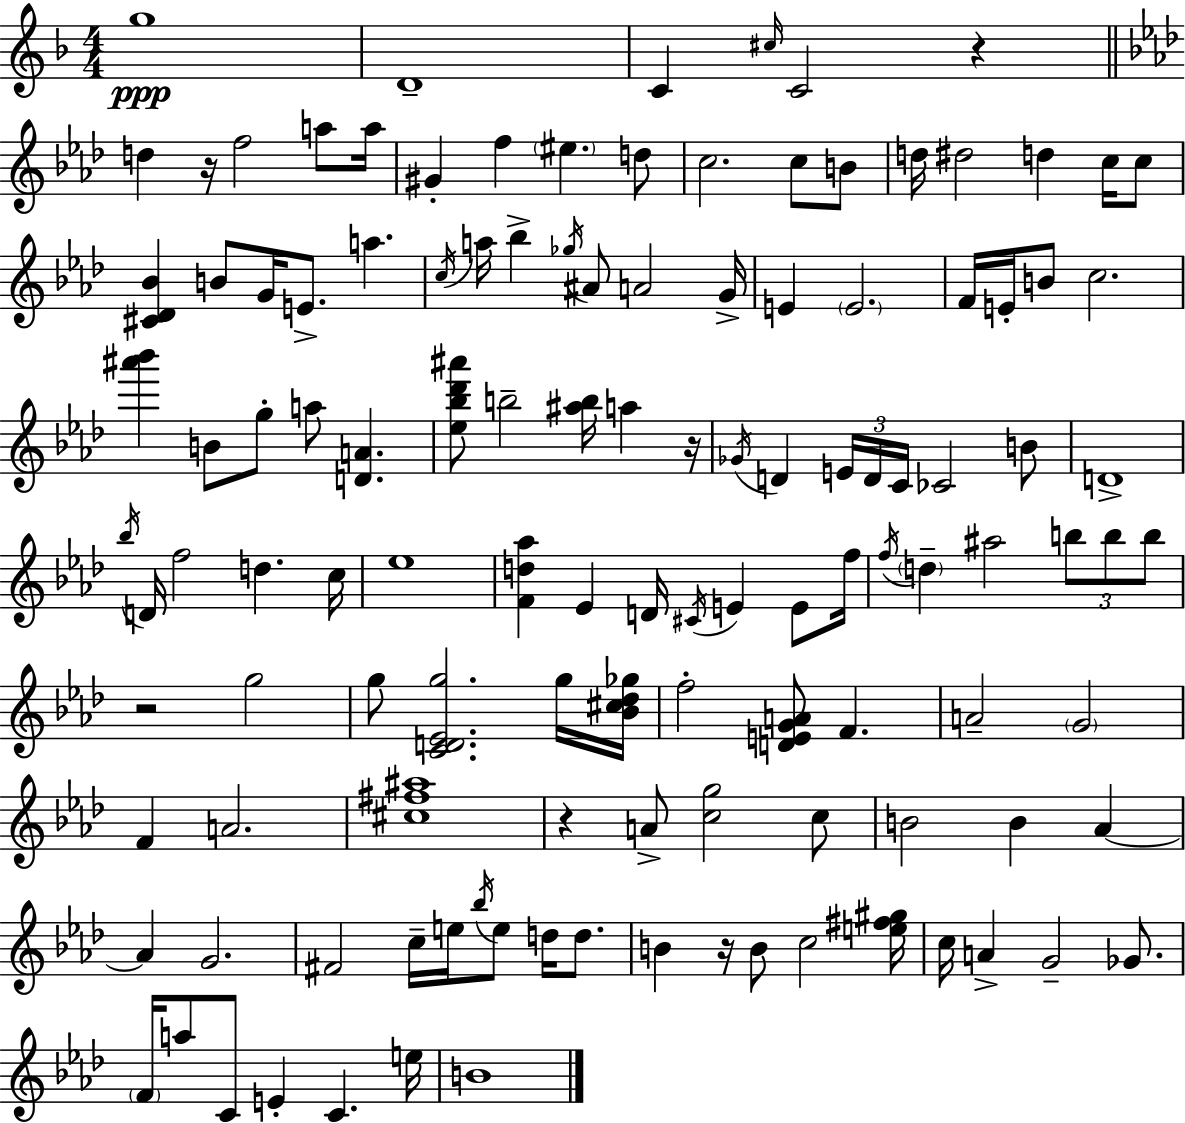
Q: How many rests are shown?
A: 6